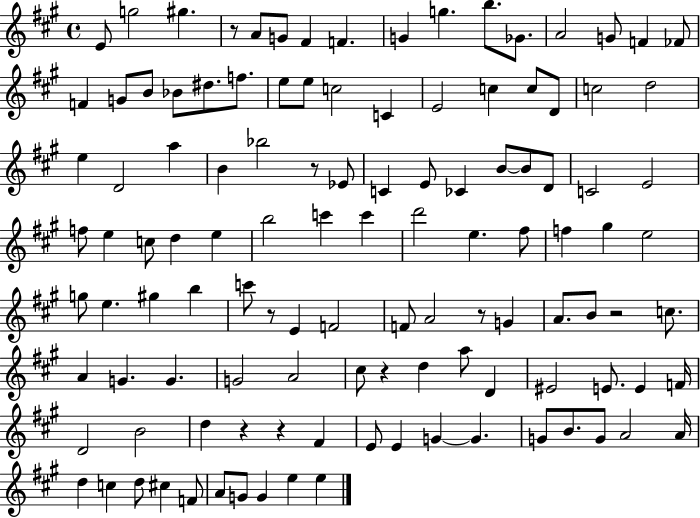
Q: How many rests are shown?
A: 8